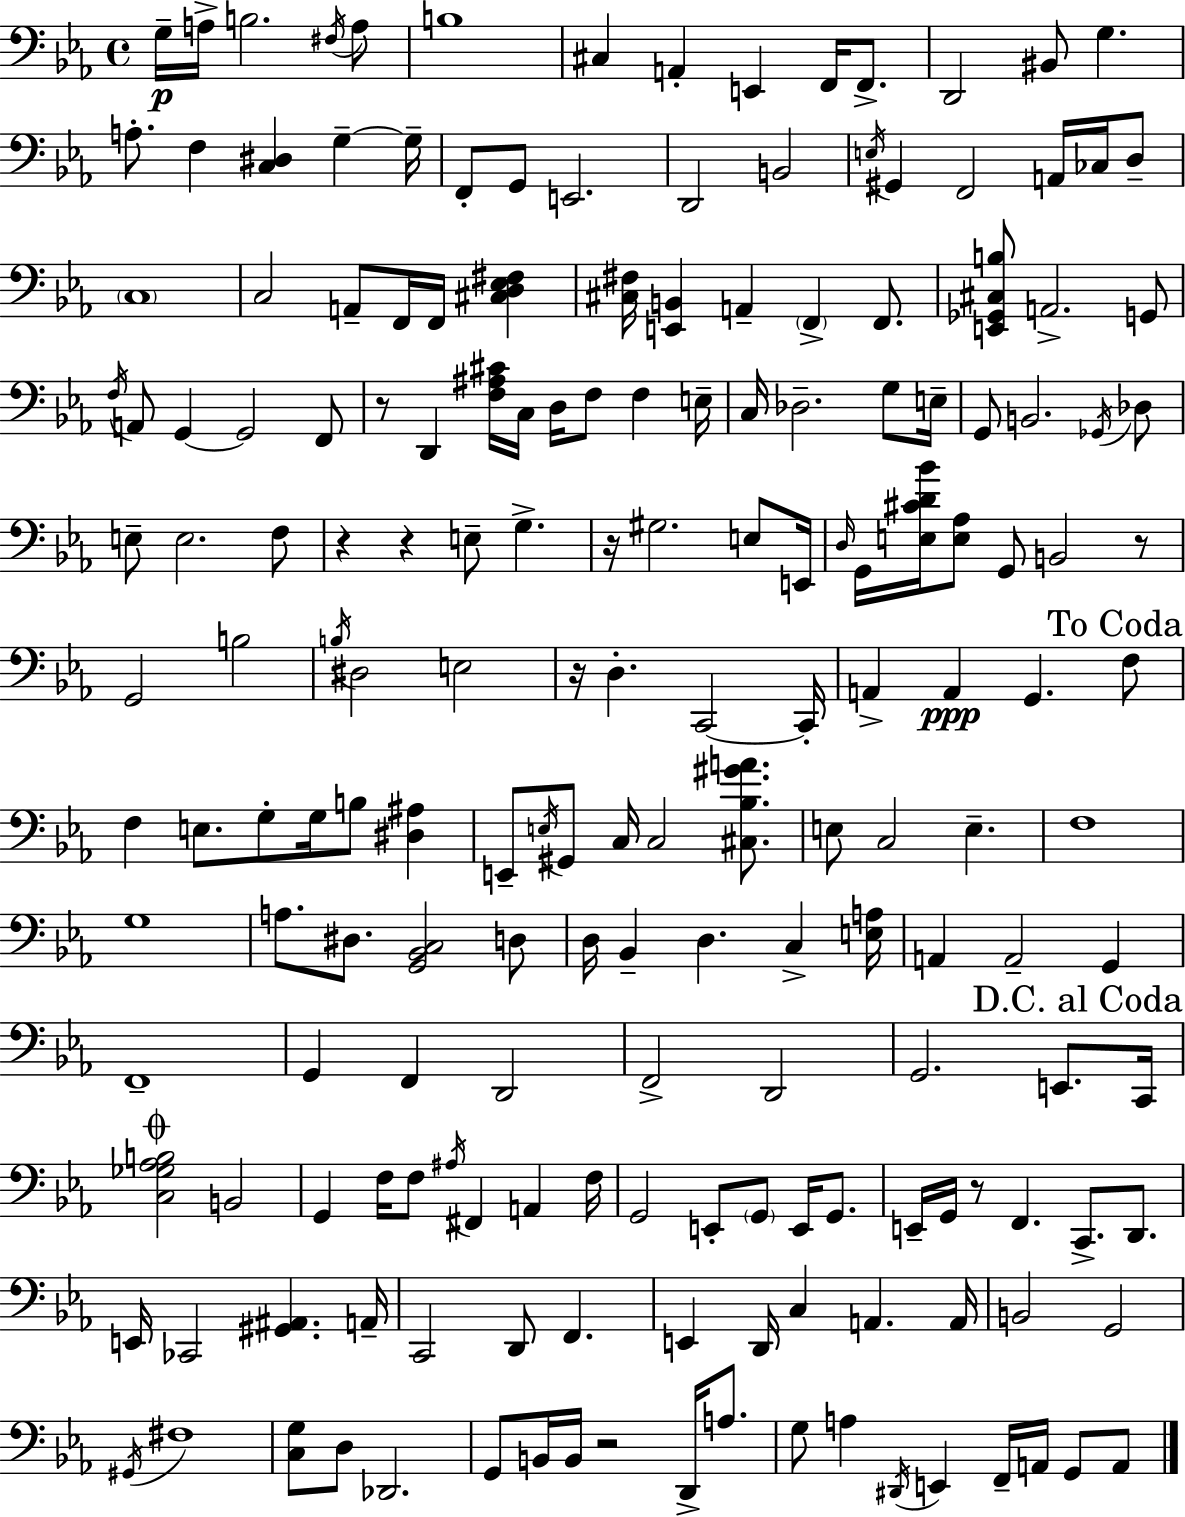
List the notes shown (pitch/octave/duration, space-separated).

G3/s A3/s B3/h. {F#3/s} A3/e B3/w C#3/q A2/q E2/q F2/s F2/e. D2/h B#2/e G3/q. A3/e. F3/q [C3,D#3]/q G3/q G3/s F2/e G2/e E2/h. D2/h B2/h {E3/s} G#2/q F2/h A2/s Cb3/s D3/e C3/w C3/h A2/e F2/s F2/s [C#3,D3,Eb3,F#3]/q [C#3,F#3]/s [E2,B2]/q A2/q F2/q F2/e. [E2,Gb2,C#3,B3]/e A2/h. G2/e {F3/s} A2/e G2/q G2/h F2/e R/e D2/q [F3,A#3,C#4]/s C3/s D3/s F3/e F3/q E3/s C3/s Db3/h. G3/e E3/s G2/e B2/h. {Gb2/s} Db3/e E3/e E3/h. F3/e R/q R/q E3/e G3/q. R/s G#3/h. E3/e E2/s {D3/s} G2/s [E3,C#4,D4,Bb4]/s [E3,Ab3]/e G2/e B2/h R/e G2/h B3/h {B3/s} D#3/h E3/h R/s D3/q. C2/h C2/s A2/q A2/q G2/q. F3/e F3/q E3/e. G3/e G3/s B3/e [D#3,A#3]/q E2/e {E3/s} G#2/e C3/s C3/h [C#3,Bb3,G#4,A4]/e. E3/e C3/h E3/q. F3/w G3/w A3/e. D#3/e. [G2,Bb2,C3]/h D3/e D3/s Bb2/q D3/q. C3/q [E3,A3]/s A2/q A2/h G2/q F2/w G2/q F2/q D2/h F2/h D2/h G2/h. E2/e. C2/s [C3,Gb3,Ab3,B3]/h B2/h G2/q F3/s F3/e {A#3/s} F#2/q A2/q F3/s G2/h E2/e G2/e E2/s G2/e. E2/s G2/s R/e F2/q. C2/e. D2/e. E2/s Cb2/h [G#2,A#2]/q. A2/s C2/h D2/e F2/q. E2/q D2/s C3/q A2/q. A2/s B2/h G2/h {G#2/s} F#3/w [C3,G3]/e D3/e Db2/h. G2/e B2/s B2/s R/h D2/s A3/e. G3/e A3/q {D#2/s} E2/q F2/s A2/s G2/e A2/e